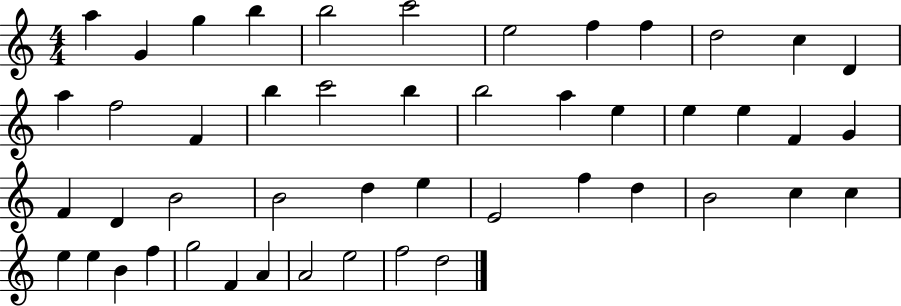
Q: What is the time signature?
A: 4/4